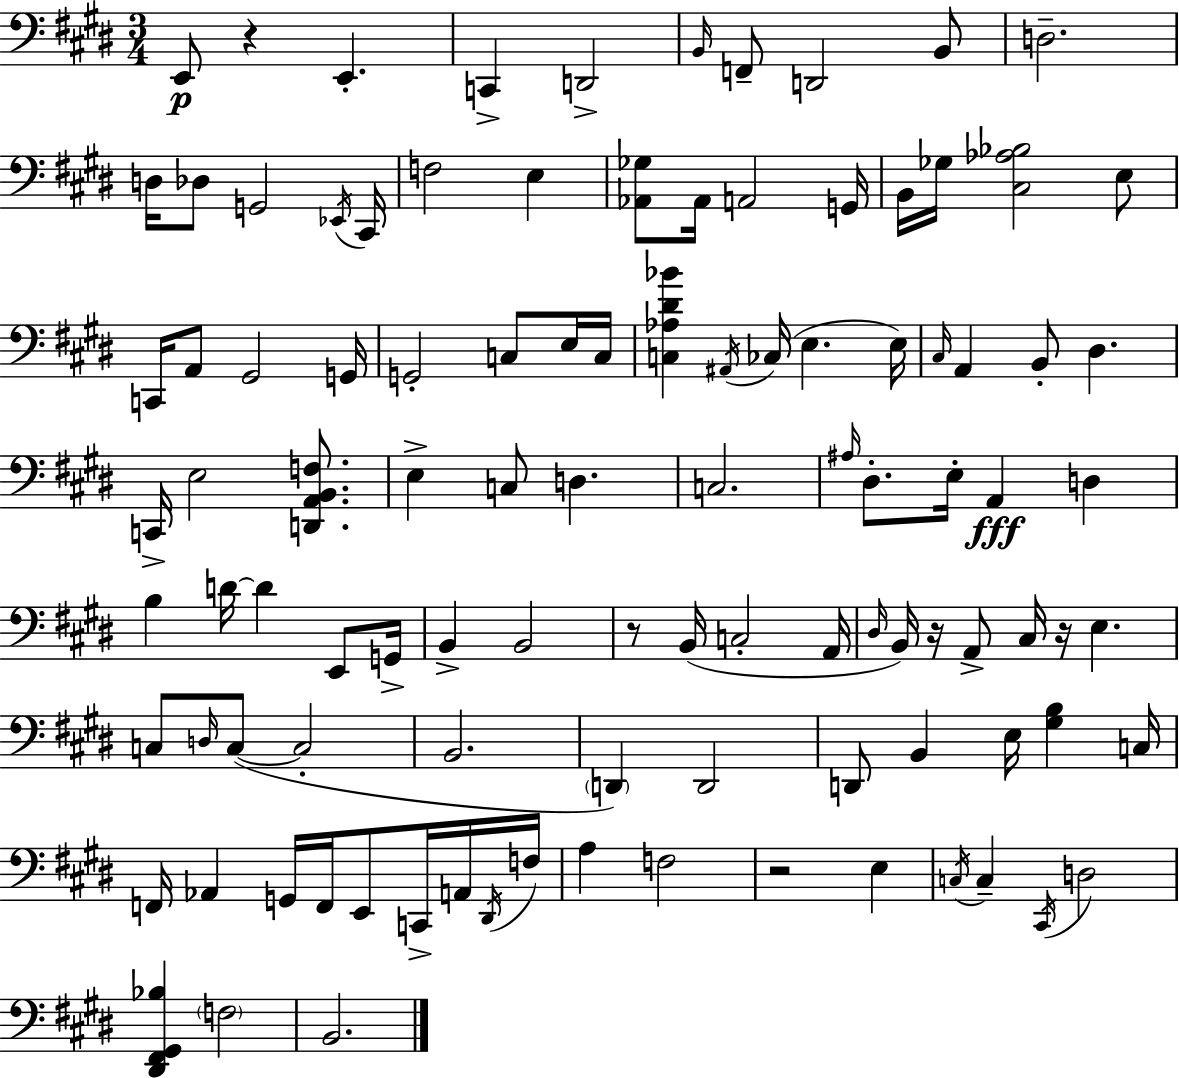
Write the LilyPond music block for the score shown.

{
  \clef bass
  \numericTimeSignature
  \time 3/4
  \key e \major
  e,8\p r4 e,4.-. | c,4-> d,2-> | \grace { b,16 } f,8-- d,2 b,8 | d2.-- | \break d16 des8 g,2 \acciaccatura { ees,16 } cis,16 | f2 e4 | <aes, ges>8 aes,16 a,2 g,16 | b,16 ges16 <cis aes bes>2 e8 | \break c,16 a,8 gis,2 g,16 | g,2-. c8 e16 c16 | <c aes dis' bes'>4 \acciaccatura { ais,16 } ces16( e4. e16) | \grace { cis16 } a,4 b,8-. dis4. | \break c,16-> e2 <d, a, b, f>8. | e4-> c8 d4. | c2. | \grace { ais16 } dis8.-. e16-. a,4\fff d4 | \break b4 d'16~ d'4 e,8 g,16-> | b,4-> b,2 | r8 b,16( c2-. a,16 | \grace { dis16 } b,16) r16 a,8-> cis16 r16 e4. | \break c8 \grace { d16 } c8~( c2-. | b,2. | \parenthesize d,4) d,2 | d,8 b,4 e16 <gis b>4 c16 | \break f,16 aes,4 g,16 f,16 e,8 c,16-> a,16 \acciaccatura { dis,16 } f16 | a4 f2 | r2 e4 | \acciaccatura { c16 } c4-- \acciaccatura { cis,16 } d2 | \break <dis, fis, gis, bes>4 \parenthesize f2 | b,2. | \bar "|."
}